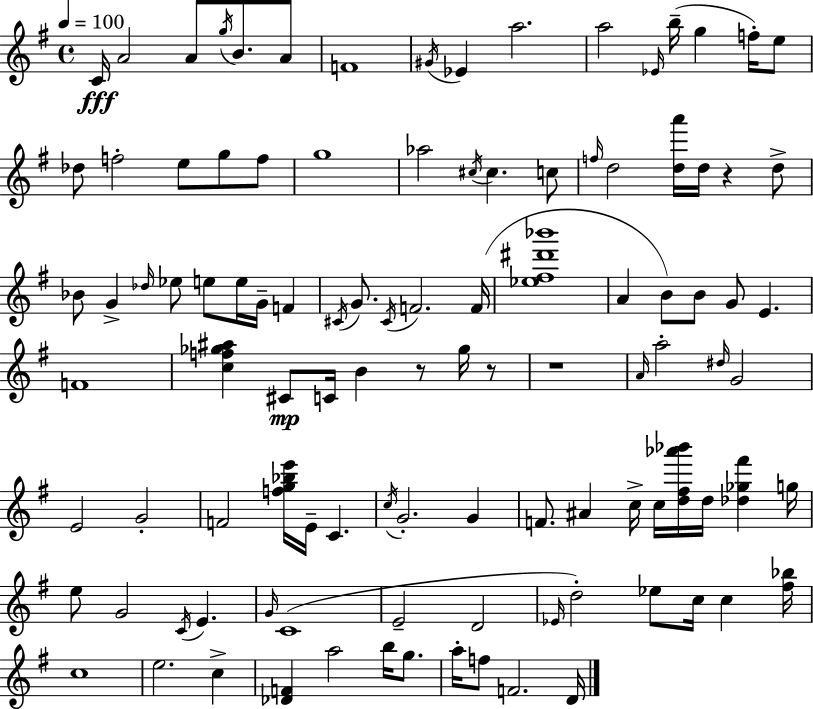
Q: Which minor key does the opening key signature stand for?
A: E minor